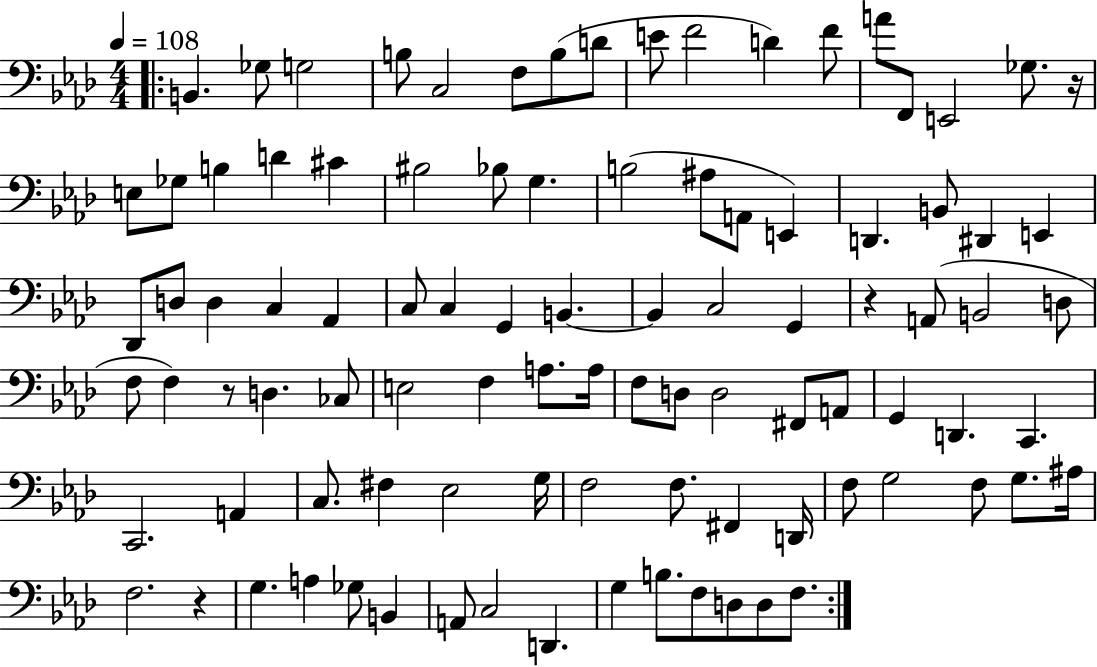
{
  \clef bass
  \numericTimeSignature
  \time 4/4
  \key aes \major
  \tempo 4 = 108
  \repeat volta 2 { \bar ".|:" b,4. ges8 g2 | b8 c2 f8 b8( d'8 | e'8 f'2 d'4) f'8 | a'8 f,8 e,2 ges8. r16 | \break e8 ges8 b4 d'4 cis'4 | bis2 bes8 g4. | b2( ais8 a,8 e,4) | d,4. b,8 dis,4 e,4 | \break des,8 d8 d4 c4 aes,4 | c8 c4 g,4 b,4.~ | b,4 c2 g,4 | r4 a,8( b,2 d8 | \break f8 f4) r8 d4. ces8 | e2 f4 a8. a16 | f8 d8 d2 fis,8 a,8 | g,4 d,4. c,4. | \break c,2. a,4 | c8. fis4 ees2 g16 | f2 f8. fis,4 d,16 | f8 g2 f8 g8. ais16 | \break f2. r4 | g4. a4 ges8 b,4 | a,8 c2 d,4. | g4 b8. f8 d8 d8 f8. | \break }
}